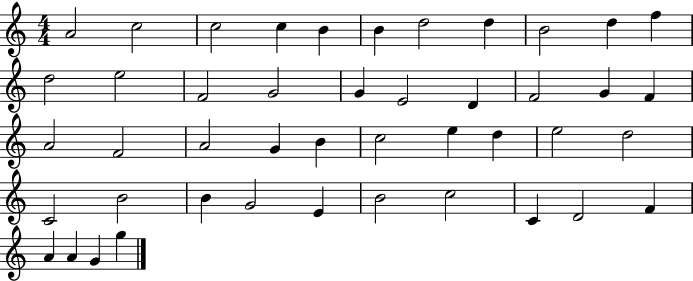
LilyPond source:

{
  \clef treble
  \numericTimeSignature
  \time 4/4
  \key c \major
  a'2 c''2 | c''2 c''4 b'4 | b'4 d''2 d''4 | b'2 d''4 f''4 | \break d''2 e''2 | f'2 g'2 | g'4 e'2 d'4 | f'2 g'4 f'4 | \break a'2 f'2 | a'2 g'4 b'4 | c''2 e''4 d''4 | e''2 d''2 | \break c'2 b'2 | b'4 g'2 e'4 | b'2 c''2 | c'4 d'2 f'4 | \break a'4 a'4 g'4 g''4 | \bar "|."
}